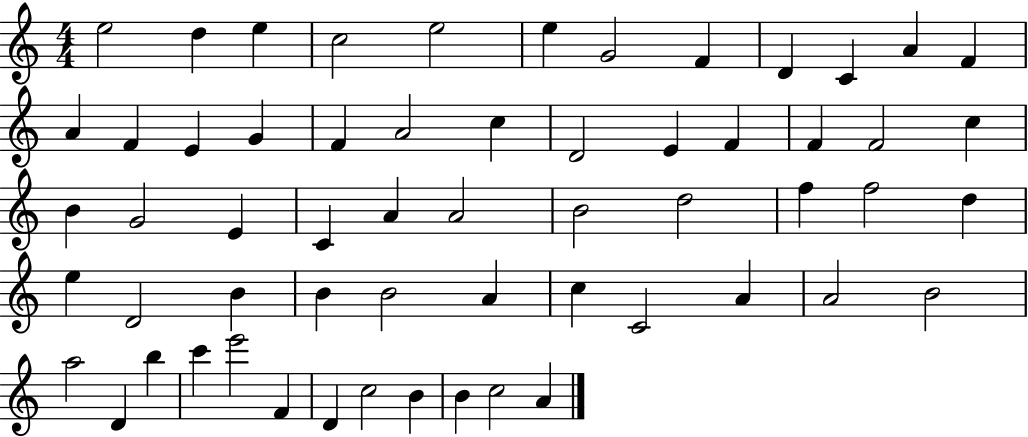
E5/h D5/q E5/q C5/h E5/h E5/q G4/h F4/q D4/q C4/q A4/q F4/q A4/q F4/q E4/q G4/q F4/q A4/h C5/q D4/h E4/q F4/q F4/q F4/h C5/q B4/q G4/h E4/q C4/q A4/q A4/h B4/h D5/h F5/q F5/h D5/q E5/q D4/h B4/q B4/q B4/h A4/q C5/q C4/h A4/q A4/h B4/h A5/h D4/q B5/q C6/q E6/h F4/q D4/q C5/h B4/q B4/q C5/h A4/q